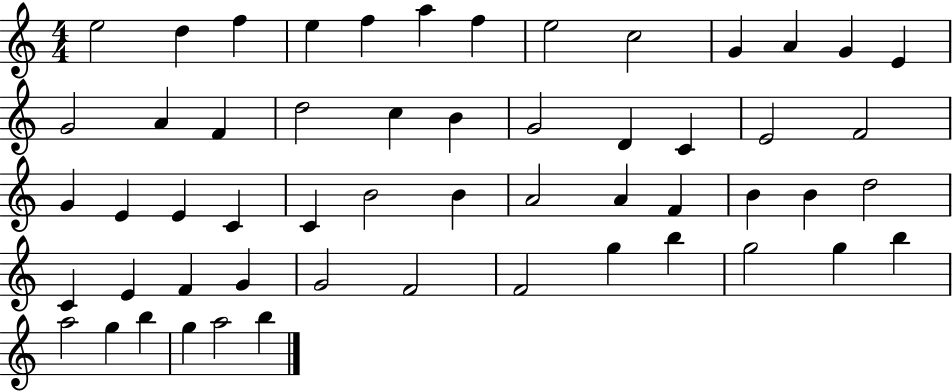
E5/h D5/q F5/q E5/q F5/q A5/q F5/q E5/h C5/h G4/q A4/q G4/q E4/q G4/h A4/q F4/q D5/h C5/q B4/q G4/h D4/q C4/q E4/h F4/h G4/q E4/q E4/q C4/q C4/q B4/h B4/q A4/h A4/q F4/q B4/q B4/q D5/h C4/q E4/q F4/q G4/q G4/h F4/h F4/h G5/q B5/q G5/h G5/q B5/q A5/h G5/q B5/q G5/q A5/h B5/q